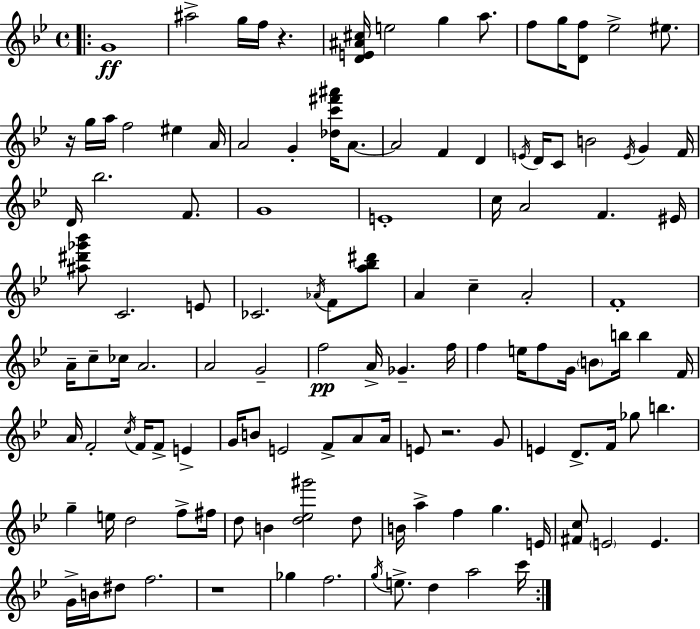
X:1
T:
M:C
L:1/8
K:Gm
|: !ff!G8 | !accent!^a4 g/2 f/2 z3 | [D=E^A^c]/2 =e4 g2 =a3/2 | f g/2 [Df] !accent!e4 ^e3/2 |
z/2 g/2 a/2 f4 ^e2 A/2 | A4 .G2 [_dc'^f'^a']/2 =A3/2- | A4 F2 D2 | {/=E/2} D/2 C =B4 {/=E/2} G2 F/2 |
D/2 b6 F3/2 | G8 | .=E8 | c/2 A4 F3 ^E/2 |
[^a^d'_g'b'] C6 =E | _C6 {/_A/2} F [=ab^d'] | A2 !tenuto!c2 .A4 | .F8 |
!tenuto!A/2 !tenuto!c _c/2 A6 | A4 !tenuto!G4 | !pp!f4 !accent!A/2 !tenuto!_G3 f/2 | f2 =e/2 f G/2 =B =b/2 =b2 F/2 |
A/2 .F4 {/c/2} F/2 !accent!F !accent!=E2 | G/2 =B =E4 !accent!F A A/2 | =E z6 G | =E2 !accent!D3/2 F/2 _g =b3 |
!tenuto!g2 =e/2 d4 !accent!f ^f/2 | d =B2 [de^g']4 d | =B/2 !accent!a2 f2 g3 =E/2 | [^Fc] =E4 =E3 |
!accent!G/2 =B/2 ^d f6 | z8 | _g2 f6 | {/g/2} !accent!=e3/2 d2 a4 c'/2 :|